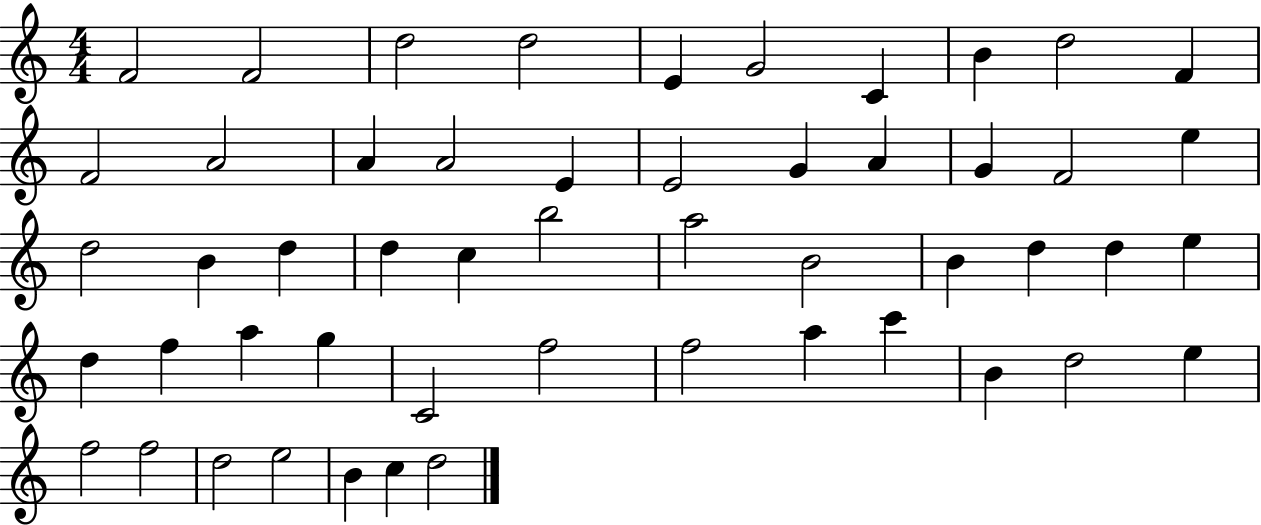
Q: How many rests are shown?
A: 0